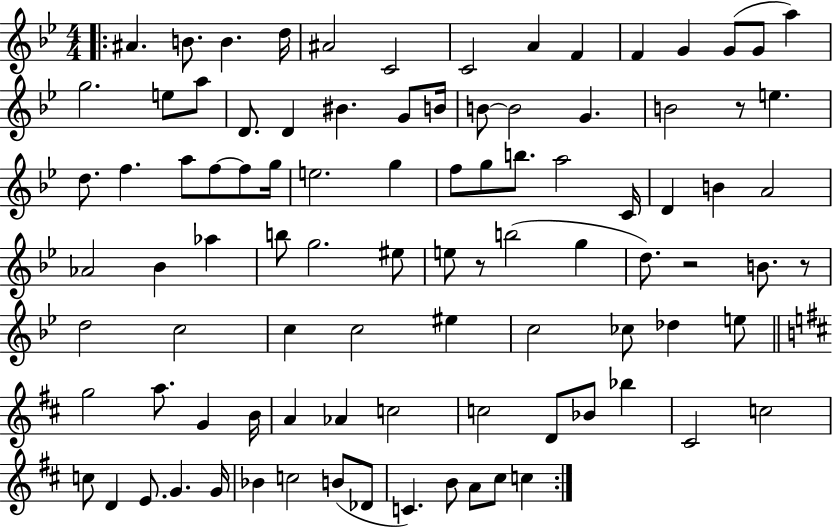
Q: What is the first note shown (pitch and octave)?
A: A#4